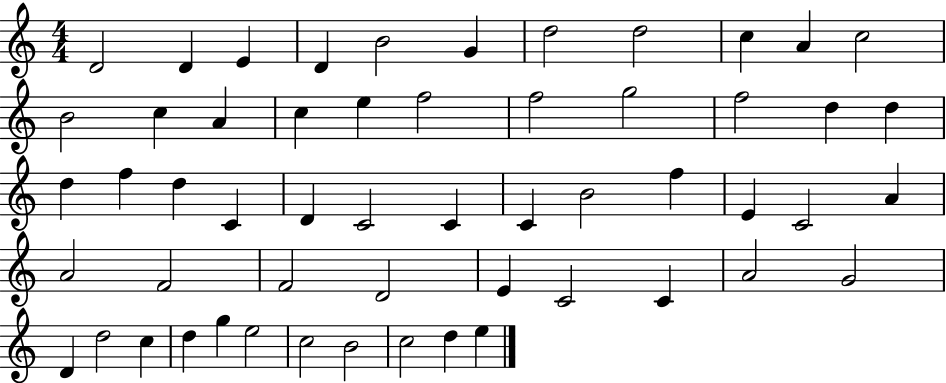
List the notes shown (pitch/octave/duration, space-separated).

D4/h D4/q E4/q D4/q B4/h G4/q D5/h D5/h C5/q A4/q C5/h B4/h C5/q A4/q C5/q E5/q F5/h F5/h G5/h F5/h D5/q D5/q D5/q F5/q D5/q C4/q D4/q C4/h C4/q C4/q B4/h F5/q E4/q C4/h A4/q A4/h F4/h F4/h D4/h E4/q C4/h C4/q A4/h G4/h D4/q D5/h C5/q D5/q G5/q E5/h C5/h B4/h C5/h D5/q E5/q